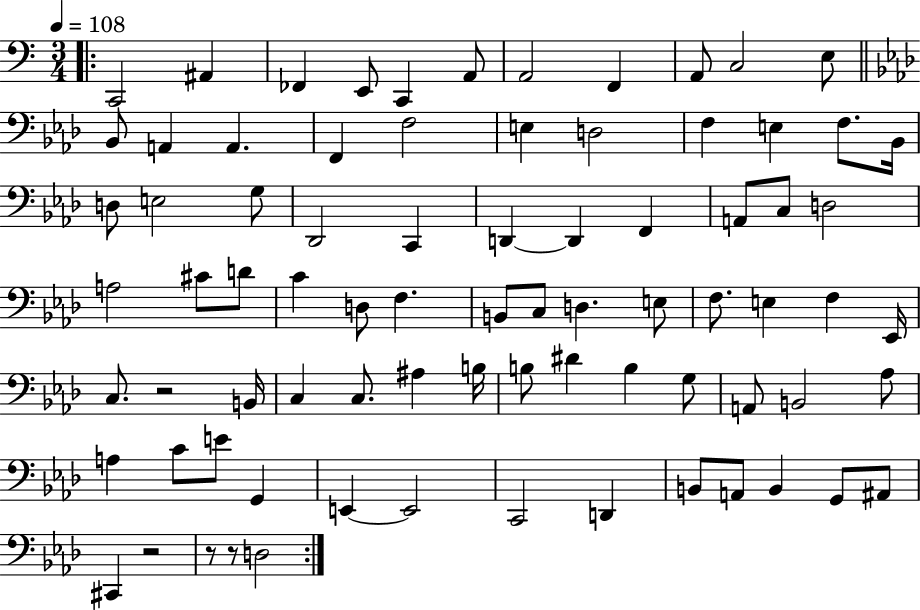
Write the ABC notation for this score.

X:1
T:
M:3/4
L:1/8
Q:1/4=108
K:C clef=bass
|: C,,4 ^A,,2 | _F,,2 E,, C,,2 A,, | A,,4 F,,2 | A,, C,4 E, ||
K:Fm clef=bass
B,, =A,,2 =A,,3 | F,,2 F,4 | =E,2 =D,4 | F,2 =E,2 F,3/2 B,,/2 |
=D, =E,4 G, | D,,4 C,,2 | =D,,2- =D,,2 F,,2 | =A,, C, =D,4 |
=A,4 ^C =D | C2 =D, F,3 | =B,, C, =D,3 =E, | F,3/2 =E,2 F,2 _E,,/2 |
C,3/2 z4 =B,,/2 | C,2 C,3/2 ^A,2 =B,/2 | =B, ^D2 =B,2 G, | =A,, =B,,4 _A, |
=A,2 C =E G,,2 | =E,,2- =E,,4 | C,,4 =D,,2 | =B,, =A,, =B,,2 G,, ^A,, |
^C,,2 z4 | z z =D,4 :|